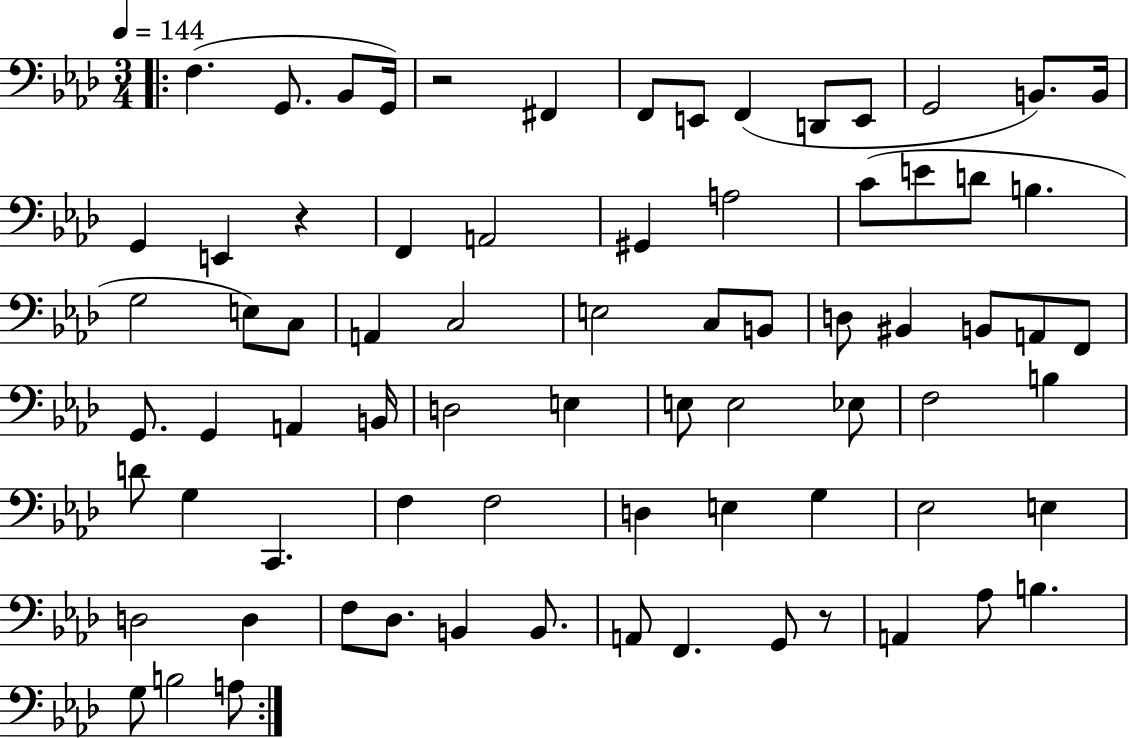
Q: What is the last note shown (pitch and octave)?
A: A3